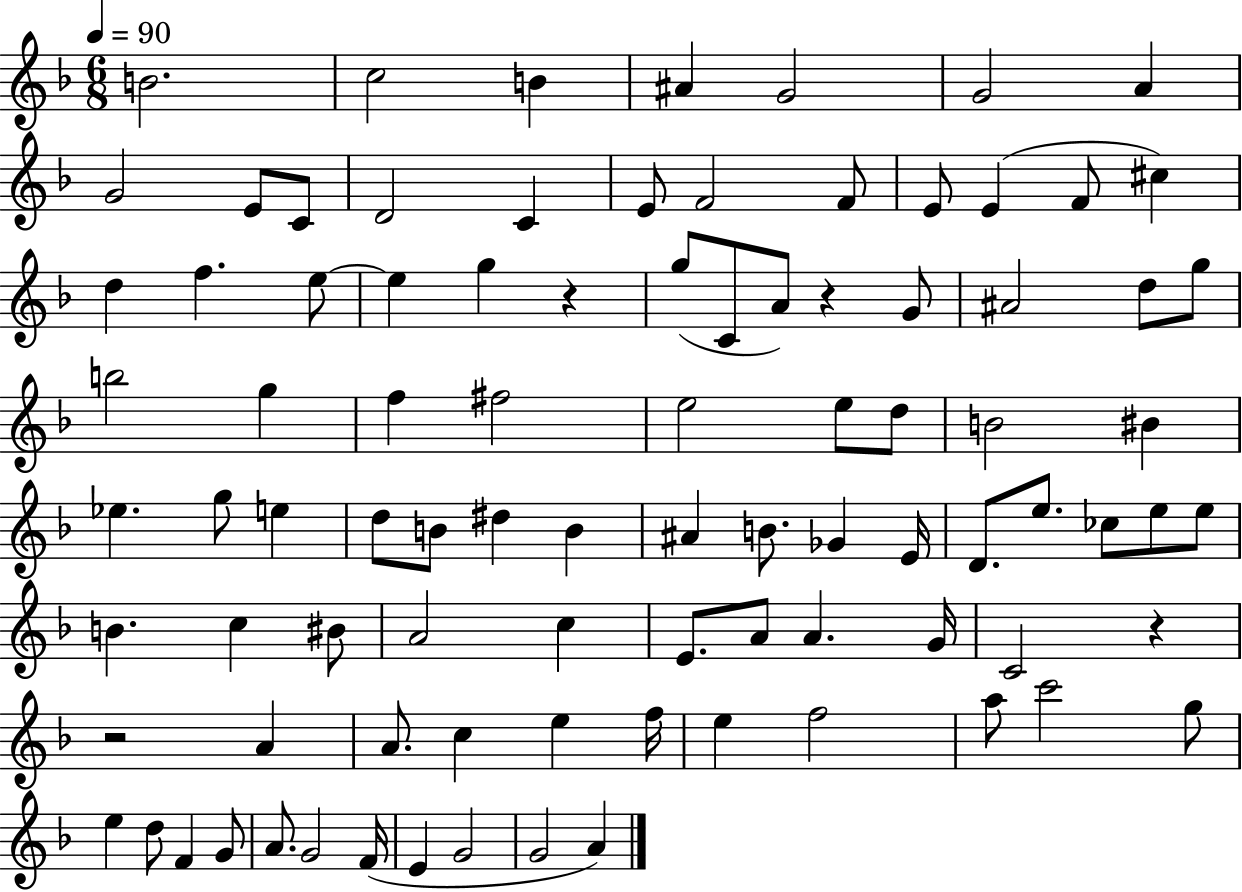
{
  \clef treble
  \numericTimeSignature
  \time 6/8
  \key f \major
  \tempo 4 = 90
  b'2. | c''2 b'4 | ais'4 g'2 | g'2 a'4 | \break g'2 e'8 c'8 | d'2 c'4 | e'8 f'2 f'8 | e'8 e'4( f'8 cis''4) | \break d''4 f''4. e''8~ | e''4 g''4 r4 | g''8( c'8 a'8) r4 g'8 | ais'2 d''8 g''8 | \break b''2 g''4 | f''4 fis''2 | e''2 e''8 d''8 | b'2 bis'4 | \break ees''4. g''8 e''4 | d''8 b'8 dis''4 b'4 | ais'4 b'8. ges'4 e'16 | d'8. e''8. ces''8 e''8 e''8 | \break b'4. c''4 bis'8 | a'2 c''4 | e'8. a'8 a'4. g'16 | c'2 r4 | \break r2 a'4 | a'8. c''4 e''4 f''16 | e''4 f''2 | a''8 c'''2 g''8 | \break e''4 d''8 f'4 g'8 | a'8. g'2 f'16( | e'4 g'2 | g'2 a'4) | \break \bar "|."
}